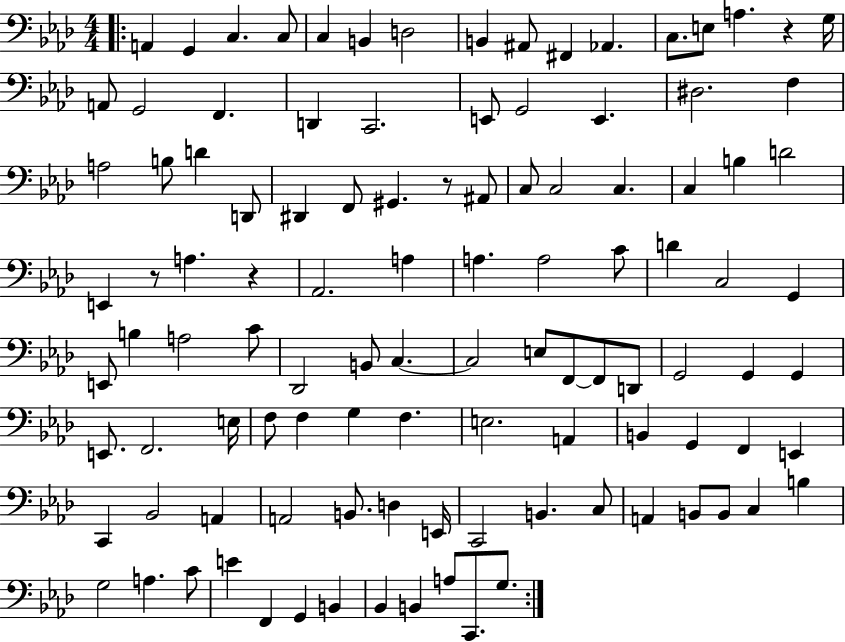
{
  \clef bass
  \numericTimeSignature
  \time 4/4
  \key aes \major
  \repeat volta 2 { \bar ".|:" a,4 g,4 c4. c8 | c4 b,4 d2 | b,4 ais,8 fis,4 aes,4. | c8. e8 a4. r4 g16 | \break a,8 g,2 f,4. | d,4 c,2. | e,8 g,2 e,4. | dis2. f4 | \break a2 b8 d'4 d,8 | dis,4 f,8 gis,4. r8 ais,8 | c8 c2 c4. | c4 b4 d'2 | \break e,4 r8 a4. r4 | aes,2. a4 | a4. a2 c'8 | d'4 c2 g,4 | \break e,8 b4 a2 c'8 | des,2 b,8 c4.~ | c2 e8 f,8~ f,8 d,8 | g,2 g,4 g,4 | \break e,8. f,2. e16 | f8 f4 g4 f4. | e2. a,4 | b,4 g,4 f,4 e,4 | \break c,4 bes,2 a,4 | a,2 b,8. d4 e,16 | c,2 b,4. c8 | a,4 b,8 b,8 c4 b4 | \break g2 a4. c'8 | e'4 f,4 g,4 b,4 | bes,4 b,4 a8 c,8. g8. | }
}